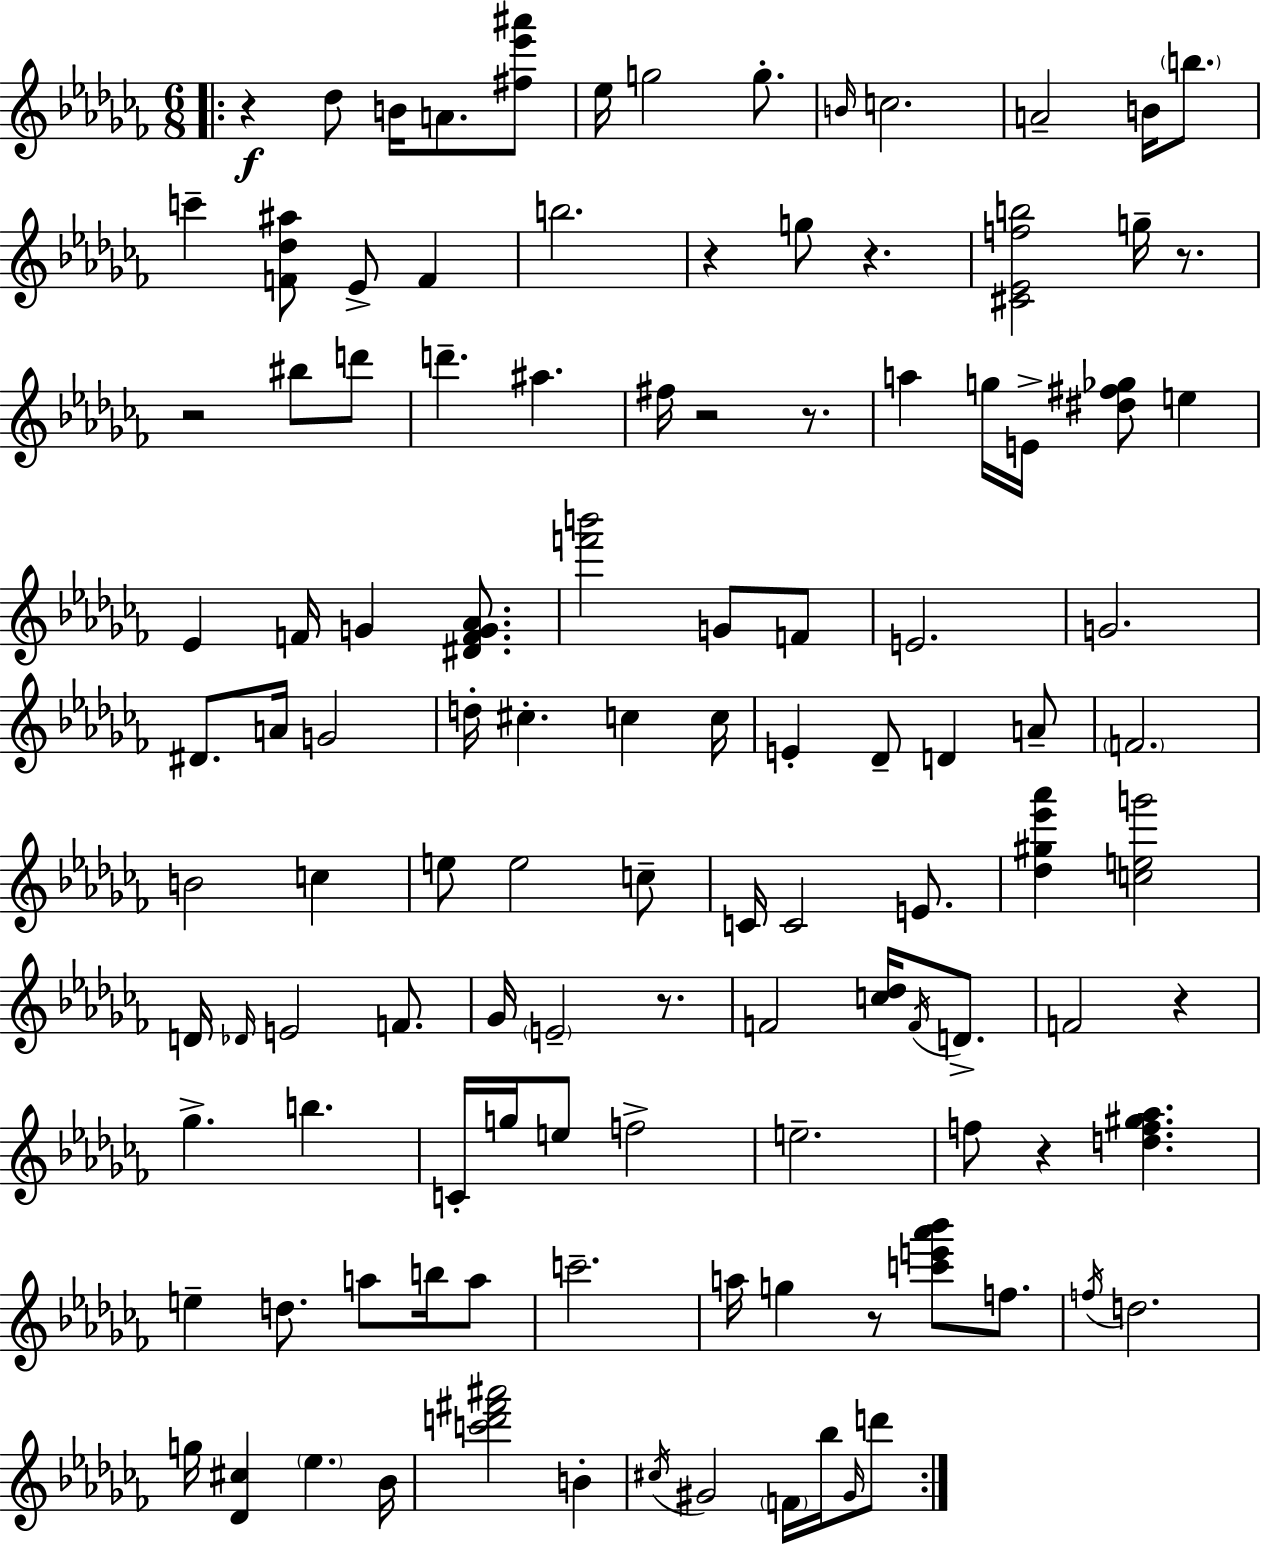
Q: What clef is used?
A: treble